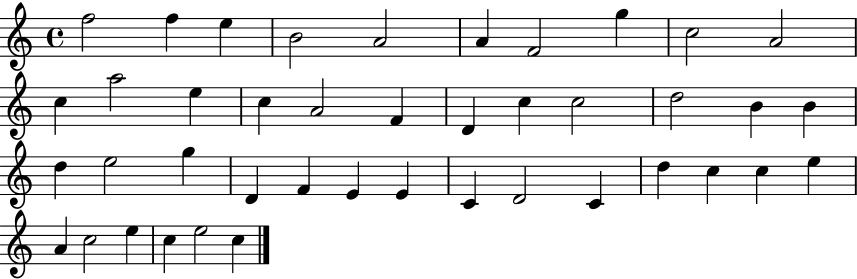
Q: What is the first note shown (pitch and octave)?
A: F5